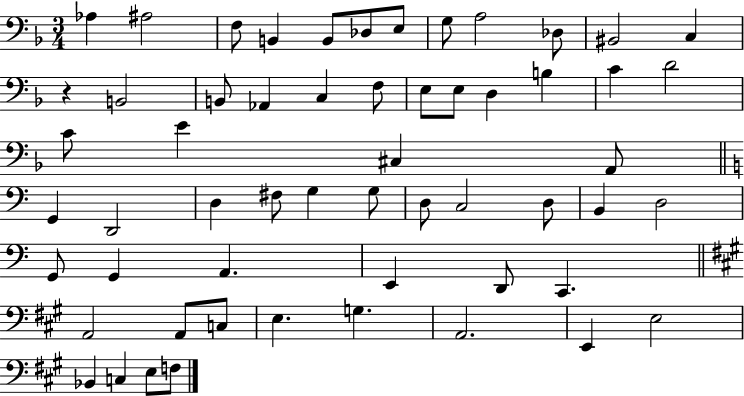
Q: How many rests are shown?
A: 1